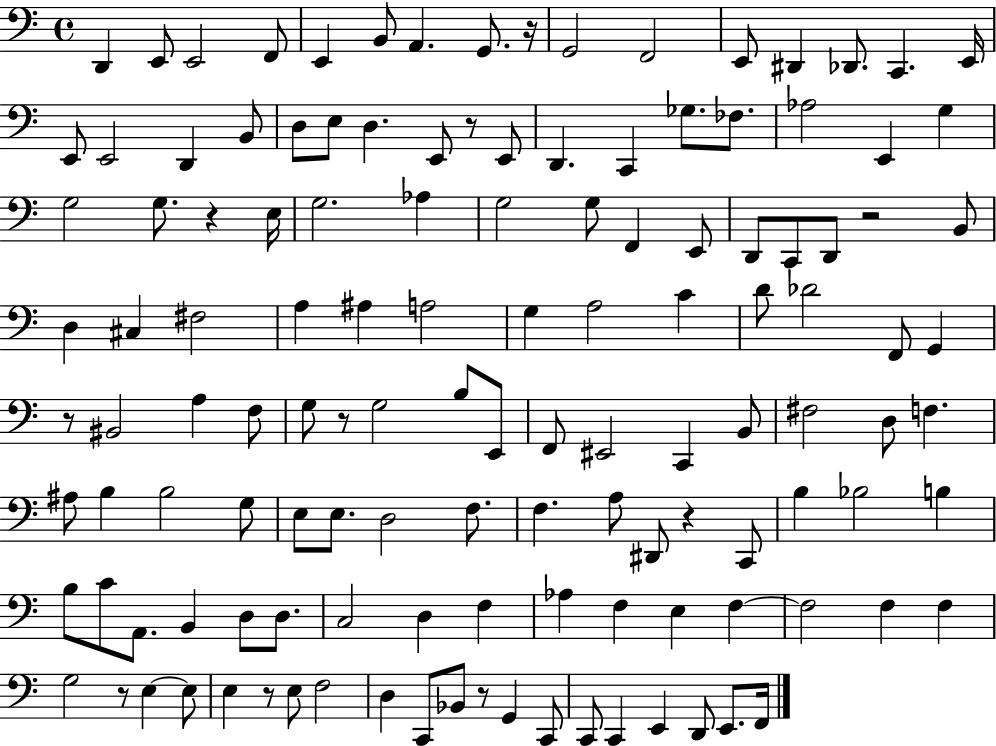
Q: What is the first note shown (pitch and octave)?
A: D2